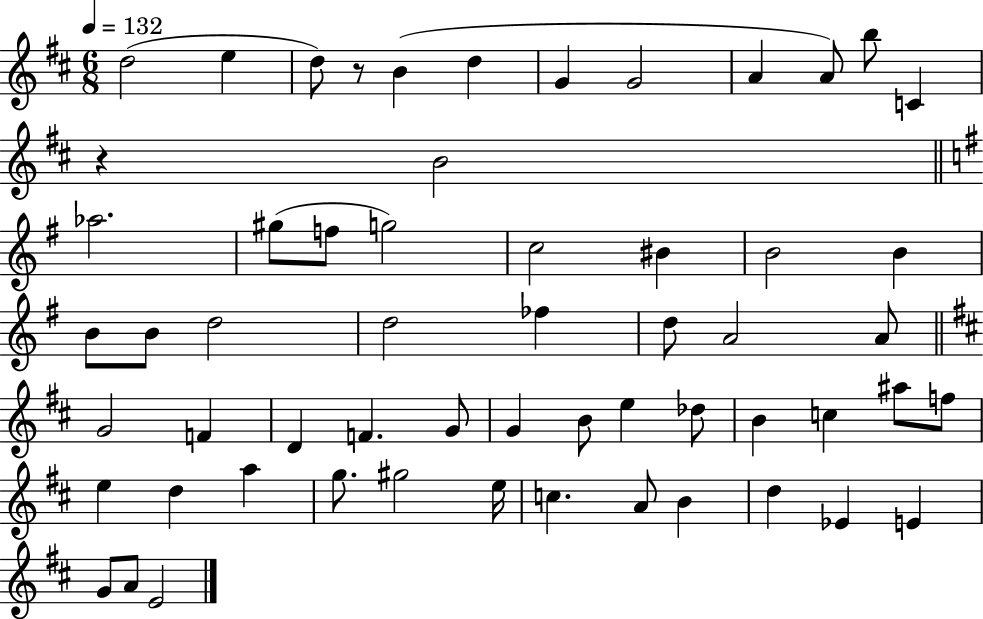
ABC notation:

X:1
T:
M:6/8
L:1/8
Q:1/4=132
K:D
(d4 e2 | d) z (B2 d2 | G2 G4 | A2 A) b =C2 |
z2 B4 ||
K:G
_a6 | (^g =f =g4) | c4 ^B2 | B4 B2 |
B B d4 | d4 _f2 | d A4 A ||
K:D
G4 =F2 | D2 =F3 G | G2 B e2 _d | B2 =c2 ^a =f |
e2 d2 a2 | g3/2 ^g4 e/2 | =c3 A B2 | d2 _E2 =E2 |
G A E4 |]